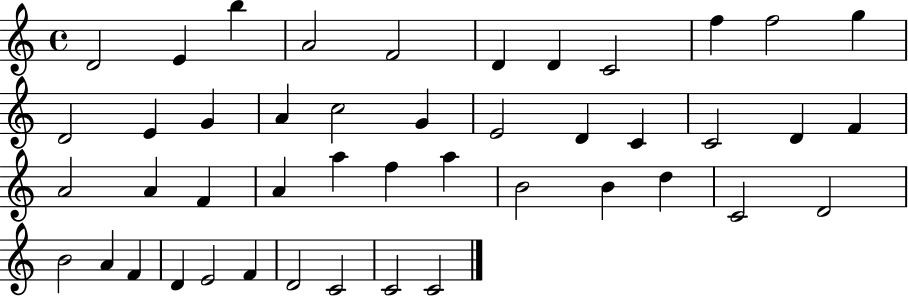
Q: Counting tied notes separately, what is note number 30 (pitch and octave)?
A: A5